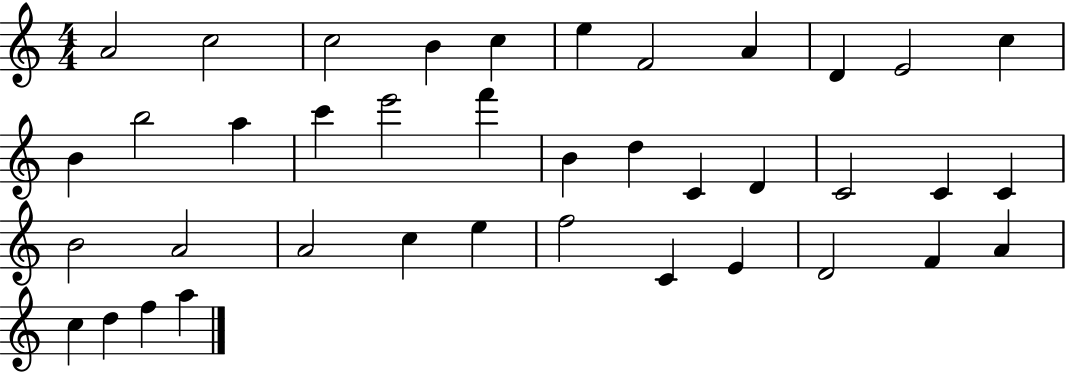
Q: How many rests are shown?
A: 0